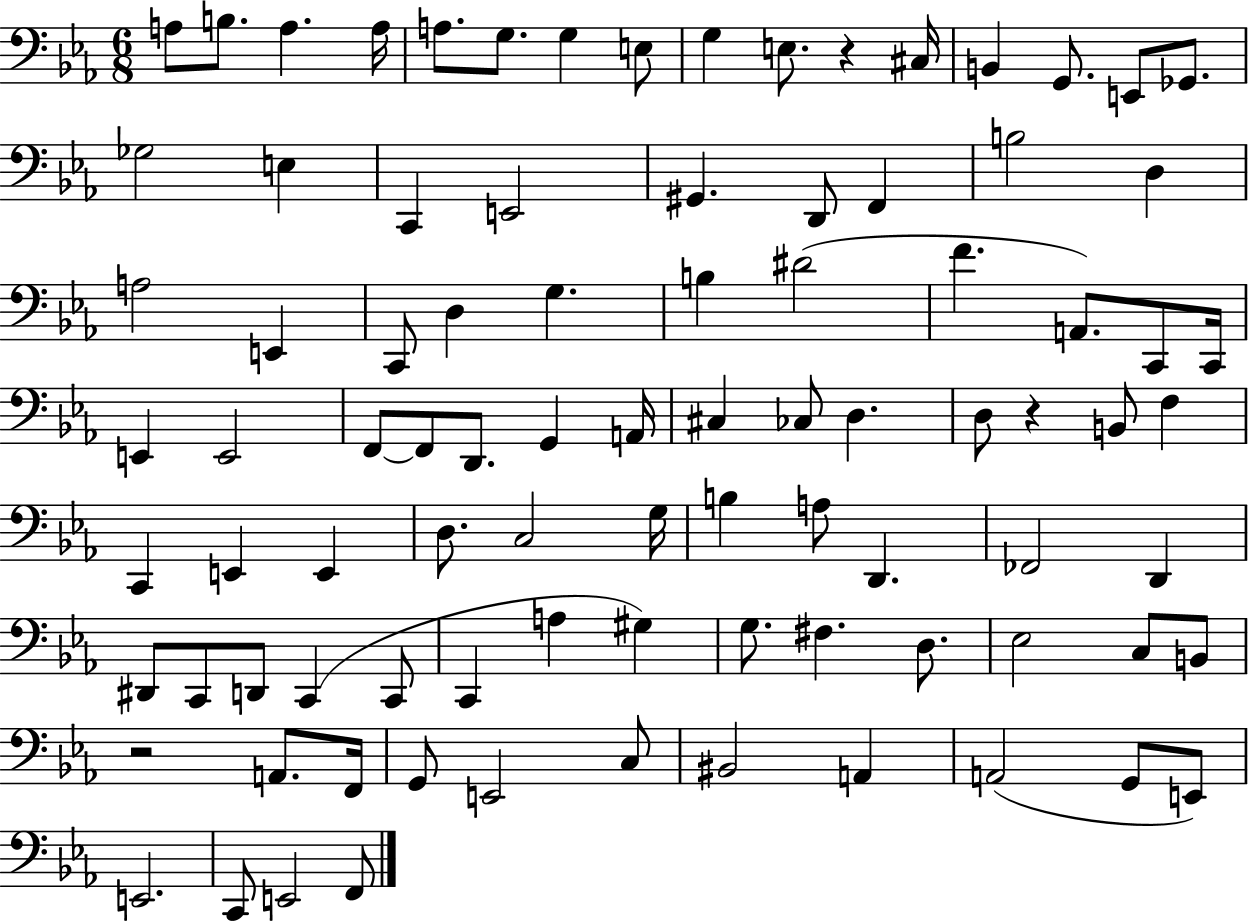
A3/e B3/e. A3/q. A3/s A3/e. G3/e. G3/q E3/e G3/q E3/e. R/q C#3/s B2/q G2/e. E2/e Gb2/e. Gb3/h E3/q C2/q E2/h G#2/q. D2/e F2/q B3/h D3/q A3/h E2/q C2/e D3/q G3/q. B3/q D#4/h F4/q. A2/e. C2/e C2/s E2/q E2/h F2/e F2/e D2/e. G2/q A2/s C#3/q Cb3/e D3/q. D3/e R/q B2/e F3/q C2/q E2/q E2/q D3/e. C3/h G3/s B3/q A3/e D2/q. Fb2/h D2/q D#2/e C2/e D2/e C2/q C2/e C2/q A3/q G#3/q G3/e. F#3/q. D3/e. Eb3/h C3/e B2/e R/h A2/e. F2/s G2/e E2/h C3/e B#2/h A2/q A2/h G2/e E2/e E2/h. C2/e E2/h F2/e